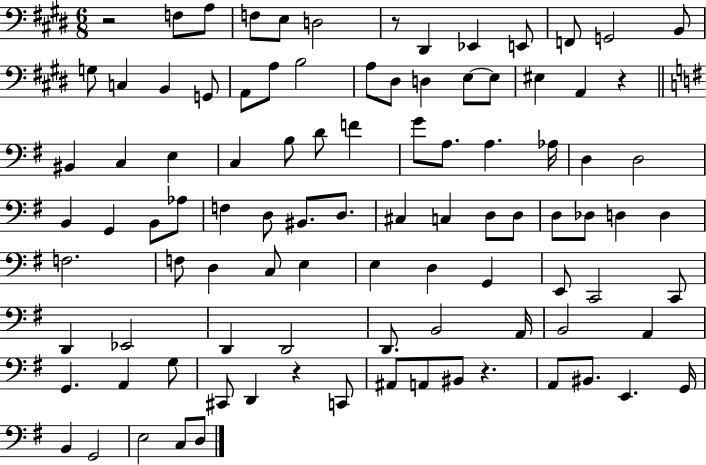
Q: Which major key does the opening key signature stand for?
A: E major